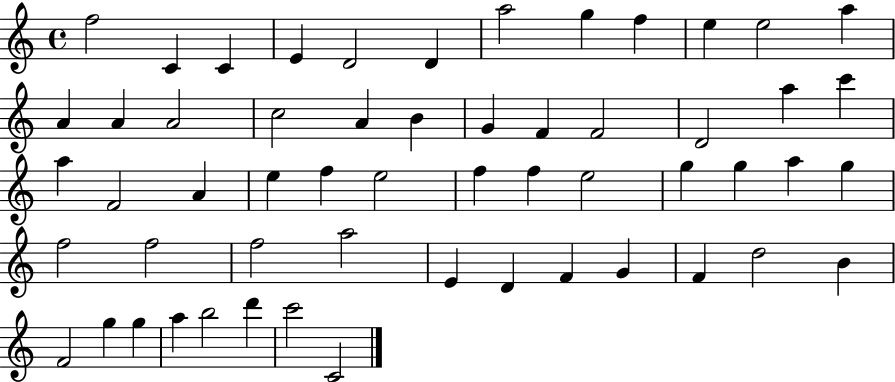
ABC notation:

X:1
T:
M:C
L:1/8
K:C
f4 C2 C2 | E2 D4 D2 | a4 g2 f2 | e2 e4 a2 |
A2 A2 A4 | c4 A2 B2 | G2 F2 F4 | D4 a2 c'2 |
a2 F4 A2 | e2 f2 e4 | f2 f2 e4 | g2 g2 a2 g2 |
f4 f4 | f4 a4 | E2 D2 F2 G2 | F2 d4 B2 |
F4 g2 g2 | a2 b4 d'2 | c'4 C4 |]